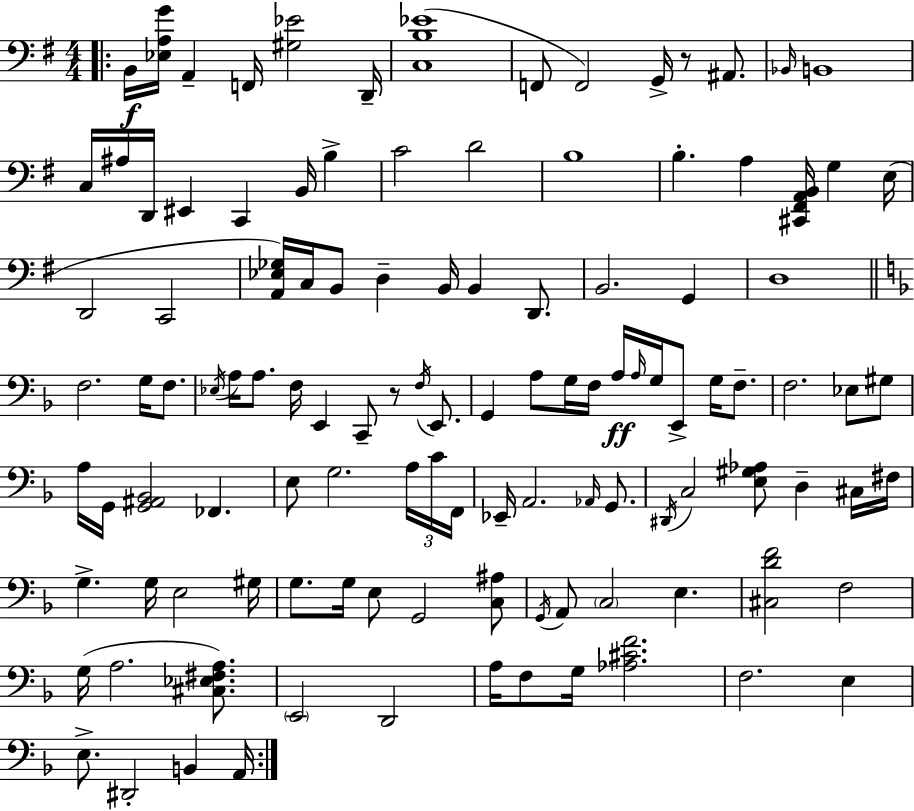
{
  \clef bass
  \numericTimeSignature
  \time 4/4
  \key g \major
  \repeat volta 2 { \bar ".|:" b,16\f <ees a g'>16 a,4-- f,16 <gis ees'>2 d,16-- | <c b ees'>1( | f,8 f,2) g,16-> r8 ais,8. | \grace { bes,16 } b,1 | \break c16 ais16 d,16 eis,4 c,4 b,16 b4-> | c'2 d'2 | b1 | b4.-. a4 <cis, fis, a, b,>16 g4 e16( | \break d,2 c,2 | <a, ees ges>16) c16 b,8 d4-- b,16 b,4 d,8. | b,2. g,4 | d1 | \break \bar "||" \break \key f \major f2. g16 f8. | \acciaccatura { ees16 } a16 a8. f16 e,4 c,8-- r8 \acciaccatura { f16 } e,8. | g,4 a8 g16 f16 a16\ff \grace { a16 } g16 e,8-> g16 f8.-- | f2. ees8 gis8 | \break a16 g,16 <g, ais, bes,>2 fes,4. | e8 g2. \tuplet 3/2 { a16 c'16 f,16 } | ees,16-- a,2. \grace { aes,16 } g,8. | \acciaccatura { dis,16 } c2 <e gis aes>8 d4-- cis16 fis16 | \break g4.-> g16 e2 gis16 | g8. g16 e8 g,2 <c ais>8 | \acciaccatura { g,16 } a,8 \parenthesize c2 e4. | <cis d' f'>2 f2 | \break g16( a2. <cis ees fis a>8.) | \parenthesize e,2 d,2 | a16 f8 g16 <aes cis' f'>2. | f2. e4 | \break e8.-> dis,2-. b,4 a,16 | }
}